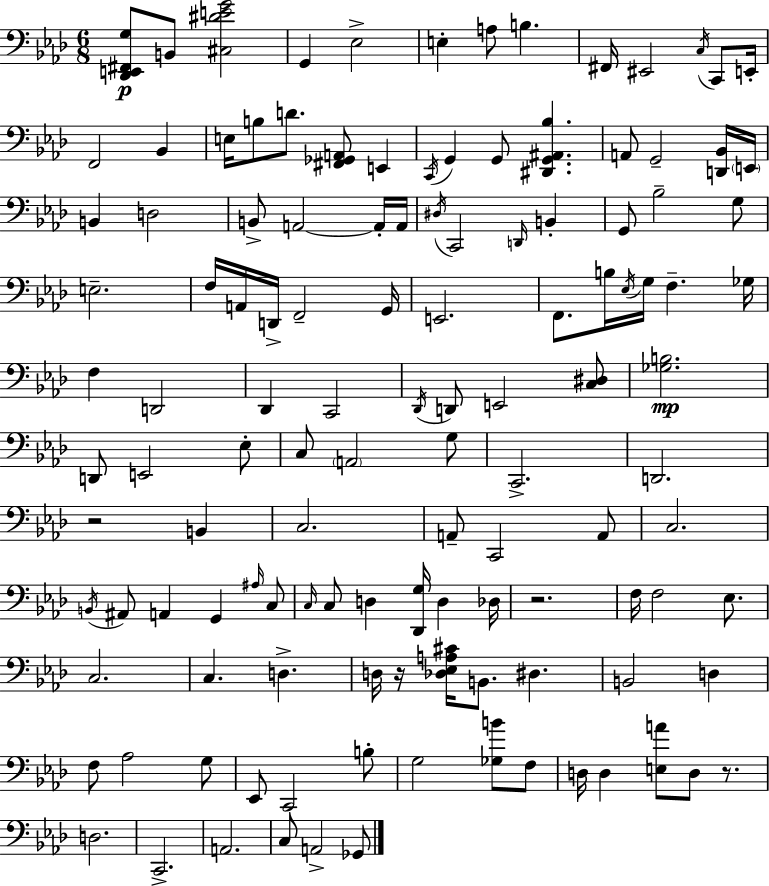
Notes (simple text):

[Db2,E2,F#2,G3]/e B2/e [C#3,D#4,E4,G4]/h G2/q Eb3/h E3/q A3/e B3/q. F#2/s E#2/h {C3/s} C2/e E2/s F2/h Bb2/q E3/s B3/e D4/e. [F#2,Gb2,A2]/e E2/q {C2/s} G2/q G2/e [D#2,G2,A#2,Bb3]/q. A2/e G2/h [D2,Bb2]/s E2/s B2/q D3/h B2/e A2/h A2/s A2/s {D#3/s} C2/h {D2/s} B2/q G2/e Bb3/h G3/e E3/h. F3/s A2/s D2/s F2/h G2/s E2/h. F2/e. B3/s {Eb3/s} G3/s F3/q. Gb3/s F3/q D2/h Db2/q C2/h {Db2/s} D2/e E2/h [C3,D#3]/e [Gb3,B3]/h. D2/e E2/h Eb3/e C3/e A2/h G3/e C2/h. D2/h. R/h B2/q C3/h. A2/e C2/h A2/e C3/h. {B2/s} A#2/e A2/q G2/q {A#3/s} C3/e {C3/s} C3/e D3/q [Db2,G3]/s D3/q Db3/s R/h. F3/s F3/h Eb3/e. C3/h. C3/q. D3/q. D3/s R/s [Db3,Eb3,A3,C#4]/s B2/e. D#3/q. B2/h D3/q F3/e Ab3/h G3/e Eb2/e C2/h B3/e G3/h [Gb3,B4]/e F3/e D3/s D3/q [E3,A4]/e D3/e R/e. D3/h. C2/h. A2/h. C3/e A2/h Gb2/e